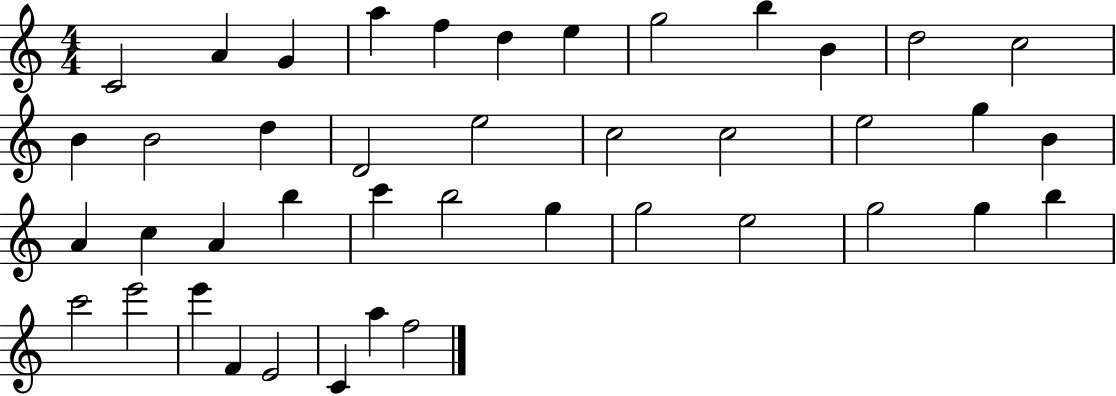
{
  \clef treble
  \numericTimeSignature
  \time 4/4
  \key c \major
  c'2 a'4 g'4 | a''4 f''4 d''4 e''4 | g''2 b''4 b'4 | d''2 c''2 | \break b'4 b'2 d''4 | d'2 e''2 | c''2 c''2 | e''2 g''4 b'4 | \break a'4 c''4 a'4 b''4 | c'''4 b''2 g''4 | g''2 e''2 | g''2 g''4 b''4 | \break c'''2 e'''2 | e'''4 f'4 e'2 | c'4 a''4 f''2 | \bar "|."
}